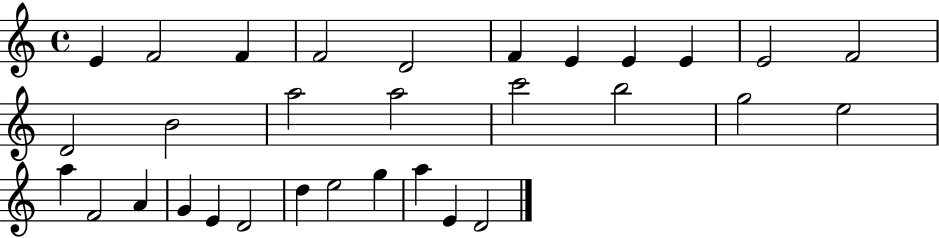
E4/q F4/h F4/q F4/h D4/h F4/q E4/q E4/q E4/q E4/h F4/h D4/h B4/h A5/h A5/h C6/h B5/h G5/h E5/h A5/q F4/h A4/q G4/q E4/q D4/h D5/q E5/h G5/q A5/q E4/q D4/h